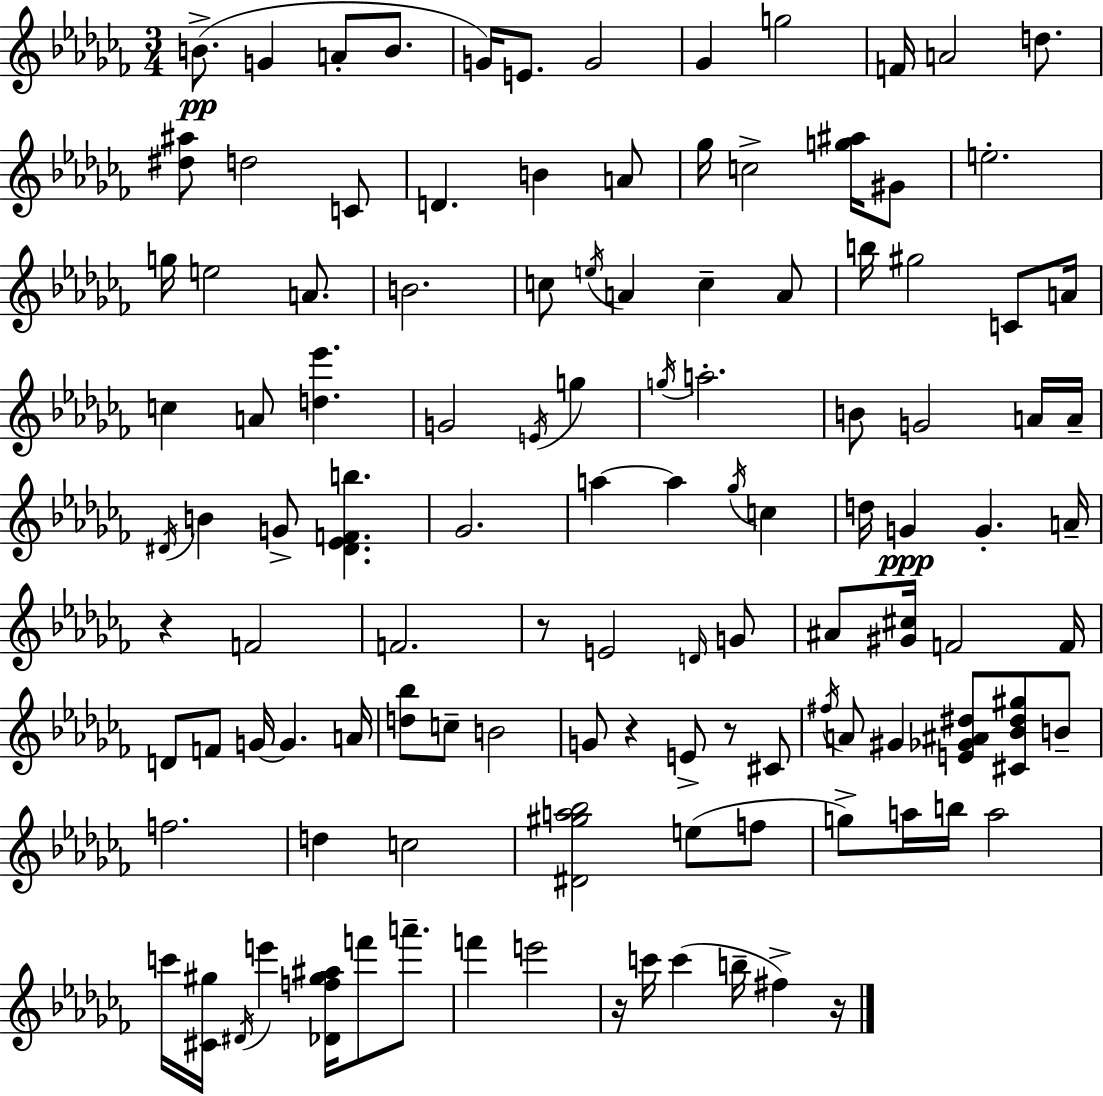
B4/e. G4/q A4/e B4/e. G4/s E4/e. G4/h Gb4/q G5/h F4/s A4/h D5/e. [D#5,A#5]/e D5/h C4/e D4/q. B4/q A4/e Gb5/s C5/h [G5,A#5]/s G#4/e E5/h. G5/s E5/h A4/e. B4/h. C5/e {E5/s} A4/q C5/q A4/e B5/s G#5/h C4/e A4/s C5/q A4/e [D5,Eb6]/q. G4/h {E4/s} G5/q {G5/s} A5/h. B4/e G4/h A4/s A4/s {D#4/s} B4/q G4/e [D#4,Eb4,F4,B5]/q. Gb4/h. A5/q A5/q {Gb5/s} C5/q D5/s G4/q G4/q. A4/s R/q F4/h F4/h. R/e E4/h {D4/s} G4/e A#4/e [G#4,C#5]/s F4/h F4/s D4/e F4/e G4/s G4/q. A4/s [D5,Bb5]/e C5/e B4/h G4/e R/q E4/e R/e C#4/e {F#5/s} A4/e G#4/q [E4,Gb4,A#4,D#5]/e [C#4,Bb4,D#5,G#5]/e B4/e F5/h. D5/q C5/h [D#4,G#5,A5,Bb5]/h E5/e F5/e G5/e A5/s B5/s A5/h C6/s [C#4,G#5]/s {D#4/s} E6/q [Db4,F5,G#5,A#5]/s F6/e A6/e. F6/q E6/h R/s C6/s C6/q B5/s F#5/q R/s